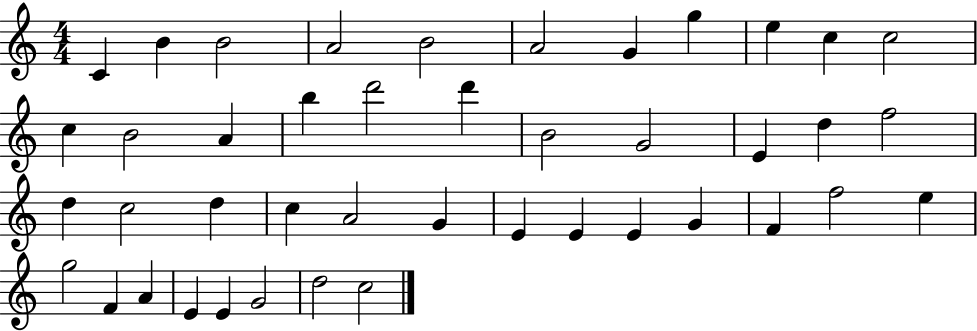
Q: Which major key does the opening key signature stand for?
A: C major